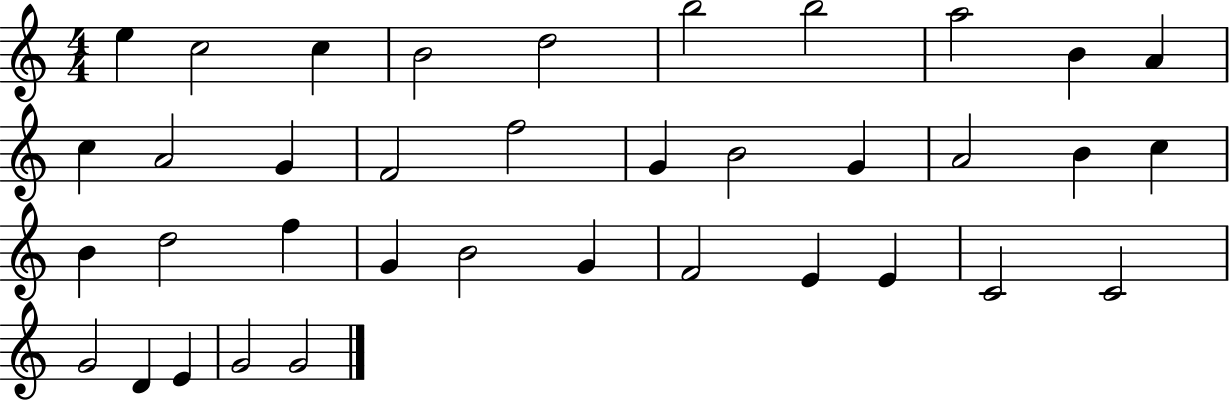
E5/q C5/h C5/q B4/h D5/h B5/h B5/h A5/h B4/q A4/q C5/q A4/h G4/q F4/h F5/h G4/q B4/h G4/q A4/h B4/q C5/q B4/q D5/h F5/q G4/q B4/h G4/q F4/h E4/q E4/q C4/h C4/h G4/h D4/q E4/q G4/h G4/h